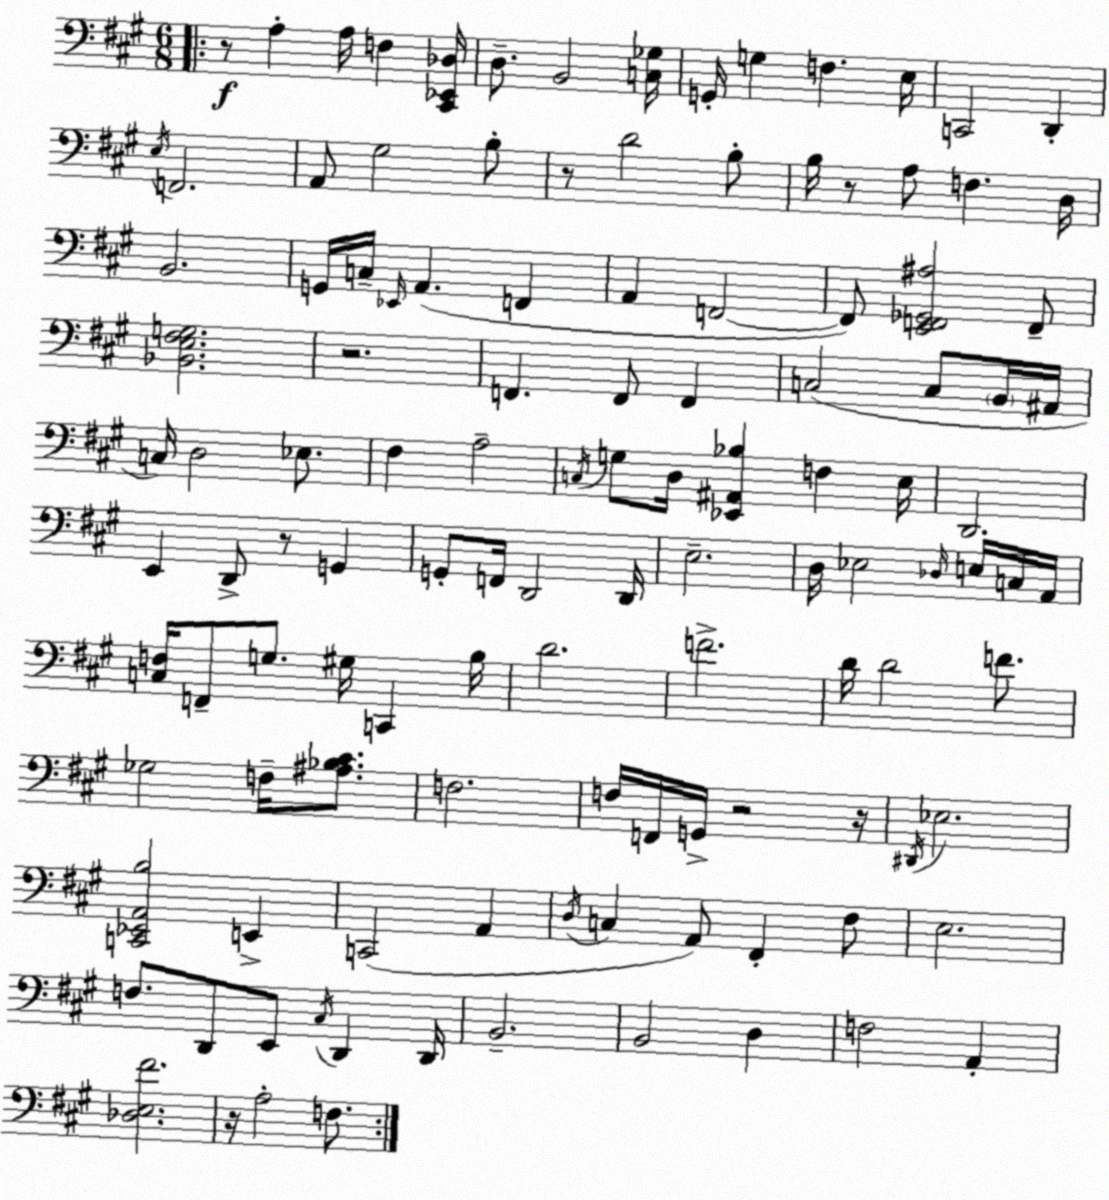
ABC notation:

X:1
T:
M:6/8
L:1/8
K:A clef=bass
|: !f!z .A,2 A,/2 =F,2 [C,,_E,,_D,]/2 | !tenuto!D,3/2 B,,4 [=C,_G,]/2 | .=G,,/2 =G,2 =F,3 E,/2 | =C,,4 .D,,2 |
{/E,/2} =F,,6 | A,, G,4 .B, | z D4 .B, | B,/2 z A, =F,3 D,/2 |
B,,6 | =G,,/2 !tenuto!=C,/2 {_E,,/2} (A,,3 =F,,2 | A,,2 =F,,4- | =F,,) [E,,=F,,_G,,^A,]4 !tenuto!=F,, |
[_B,,E,F,=G,]6 | z6 | =F,,3 =F,, =F,,2 | (=C,4 =C, B,,/2 ^A,,/2 |
=C,/2) D,4 _E,3/2 | F,2 !tenuto!A,4 | {/=C,/2} =G, D,/2 [_E,,^A,,_B,]2 =F,2 =E,/2 | D,,6 |
E,,2 !accent!D,, z =G,,2 | .=G,, =F,,/2 D,,4 D,,/2 | !tenuto!E,6 | D,/2 _E,4 {_D,/2} =E,/2 =C,/2 A,,/2 |
[=C,=F,]/2 !tenuto!=F,, =G,3/2 ^G,/2 =C,,2 B,/2 | D6 | !accent!=F6 | D/2 D4 =F3/2 |
_G,4 !tenuto!=F,/2 [^A,_B,C]3/2 | =F,6 | =F,/2 =F,,/2 !accent!=G,,/2 z4 z/2 | {/^D,,/2} _E,6 |
[=C,,_E,,A,,B,]4 !accent!=E,,2 | (=C,,4 A,,2 | {/D,/2} =C,2 A,,) .F,,2 F, | E,6 |
=F,3/2 D,, E,, {/C,/2} D,,2 D,,/2 | !tenuto!B,,6 | B,,4 D,2 | =F,4 .A,,2 |
[_D,E,F]6 | z/2 .A,4 =F,3/2 :|